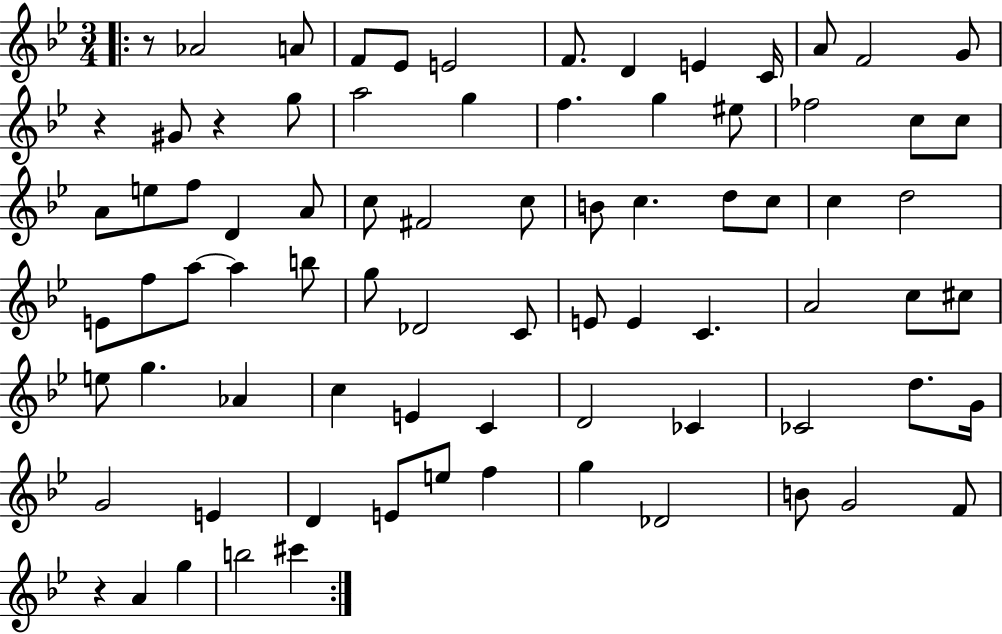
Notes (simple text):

R/e Ab4/h A4/e F4/e Eb4/e E4/h F4/e. D4/q E4/q C4/s A4/e F4/h G4/e R/q G#4/e R/q G5/e A5/h G5/q F5/q. G5/q E#5/e Fb5/h C5/e C5/e A4/e E5/e F5/e D4/q A4/e C5/e F#4/h C5/e B4/e C5/q. D5/e C5/e C5/q D5/h E4/e F5/e A5/e A5/q B5/e G5/e Db4/h C4/e E4/e E4/q C4/q. A4/h C5/e C#5/e E5/e G5/q. Ab4/q C5/q E4/q C4/q D4/h Cb4/q Cb4/h D5/e. G4/s G4/h E4/q D4/q E4/e E5/e F5/q G5/q Db4/h B4/e G4/h F4/e R/q A4/q G5/q B5/h C#6/q